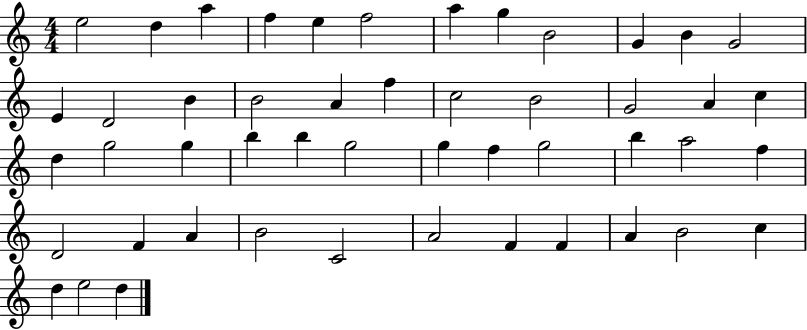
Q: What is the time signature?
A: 4/4